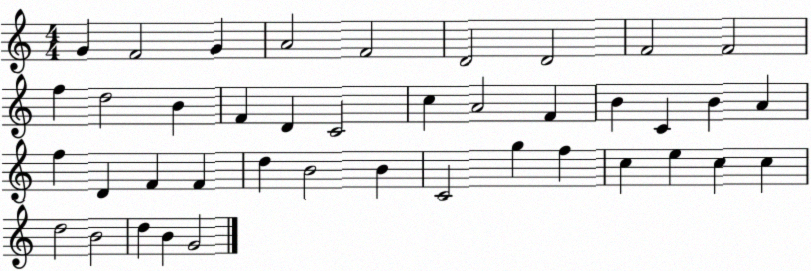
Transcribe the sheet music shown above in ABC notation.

X:1
T:
M:4/4
L:1/8
K:C
G2 F4 G2 | A4 F4 | D4 D4 | F4 F4 |
f2 d4 B2 | F2 D2 C4 | c2 A4 F2 | B2 C2 B2 A2 |
f2 D2 F2 F2 | d2 B4 B2 | C4 g2 f2 | c2 e2 c2 c2 |
d4 B4 | d2 B2 G4 |]